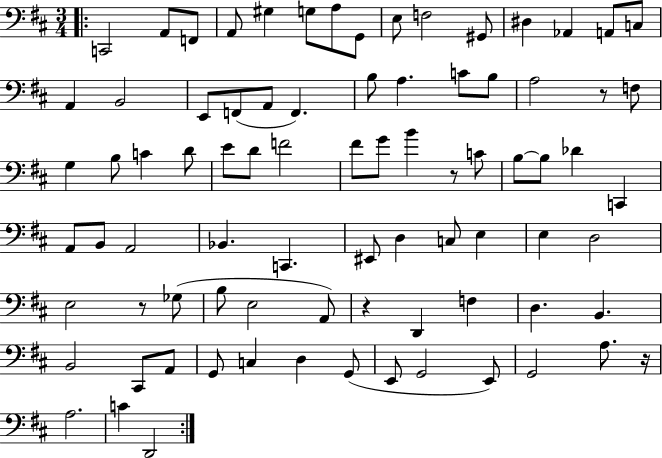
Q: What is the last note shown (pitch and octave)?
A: D2